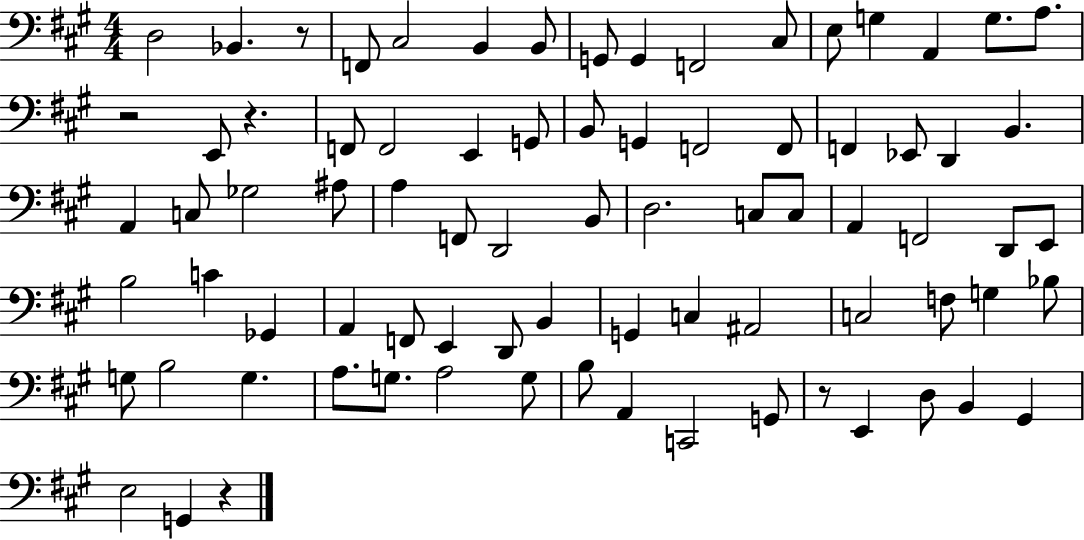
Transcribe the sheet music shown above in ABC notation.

X:1
T:
M:4/4
L:1/8
K:A clef=bass
D,4 _B,,3 z | =F,, C,4 B,,2 B,, | =G,, =G,,2 =F,,4 C, | E, =G,2 A,,2 =G,3/2 A,3/2 |
z4 E,, z3 | =F,, =F,,4 E,,2 =G,, | B,, =G,,2 =F,,4 =F,, | =F,,2 _E,, D,,2 B,,3 |
A,,2 =C, _G,4 ^A, | A,2 =F,, D,,4 B,, | D,6 =C, =C, | A,,2 =F,,4 D,, E,, |
B,4 =C2 _G,,2 | A,,2 =F,, E,,2 D,, B,,2 | =G,,2 =C,2 ^A,,4 | =C,4 =F, =G,2 _B, |
=G, B,4 =G,3 | A,3/2 =G,3/2 A,4 =G, | B, A,,2 =C,,4 =G,, | z E,,2 D, B,,2 G,,2 |
E,4 =G,,2 z2 |]